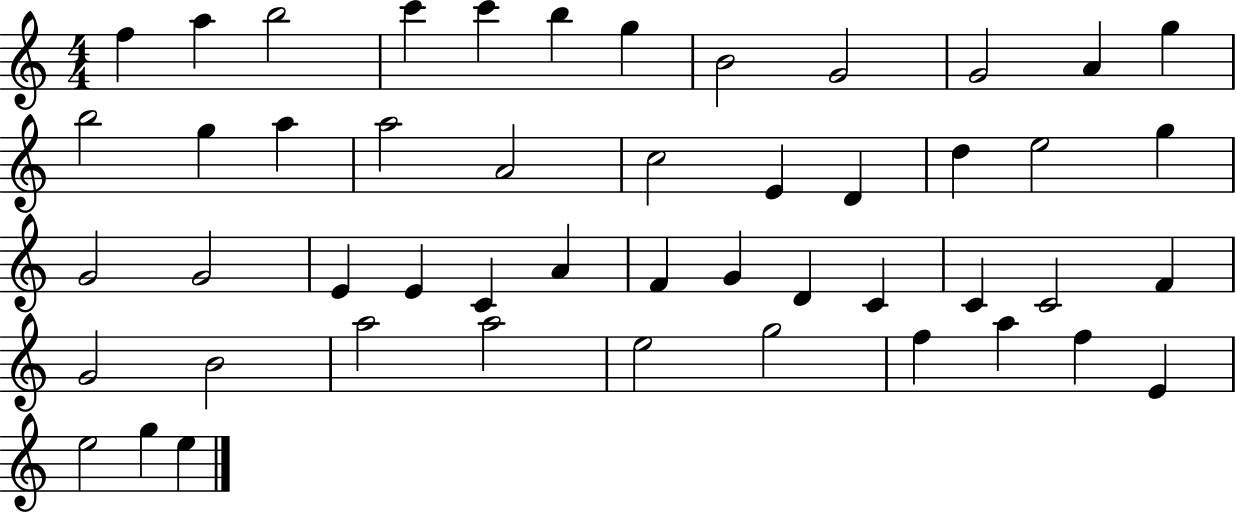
{
  \clef treble
  \numericTimeSignature
  \time 4/4
  \key c \major
  f''4 a''4 b''2 | c'''4 c'''4 b''4 g''4 | b'2 g'2 | g'2 a'4 g''4 | \break b''2 g''4 a''4 | a''2 a'2 | c''2 e'4 d'4 | d''4 e''2 g''4 | \break g'2 g'2 | e'4 e'4 c'4 a'4 | f'4 g'4 d'4 c'4 | c'4 c'2 f'4 | \break g'2 b'2 | a''2 a''2 | e''2 g''2 | f''4 a''4 f''4 e'4 | \break e''2 g''4 e''4 | \bar "|."
}